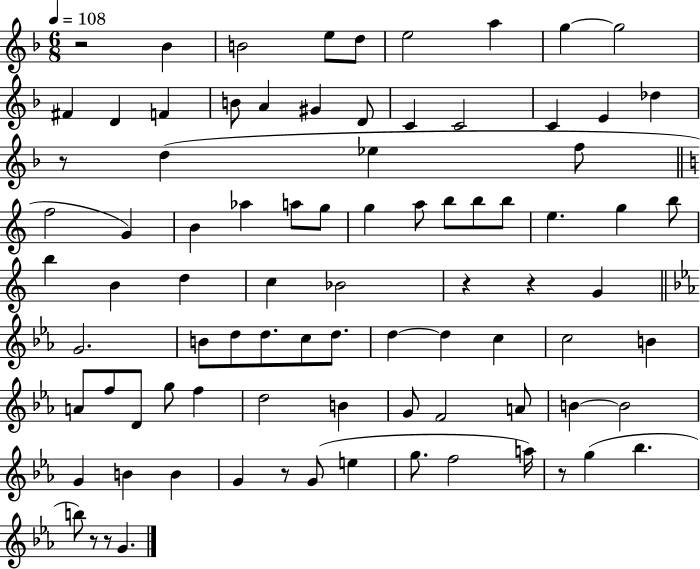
R/h Bb4/q B4/h E5/e D5/e E5/h A5/q G5/q G5/h F#4/q D4/q F4/q B4/e A4/q G#4/q D4/e C4/q C4/h C4/q E4/q Db5/q R/e D5/q Eb5/q F5/e F5/h G4/q B4/q Ab5/q A5/e G5/e G5/q A5/e B5/e B5/e B5/e E5/q. G5/q B5/e B5/q B4/q D5/q C5/q Bb4/h R/q R/q G4/q G4/h. B4/e D5/e D5/e. C5/e D5/e. D5/q D5/q C5/q C5/h B4/q A4/e F5/e D4/e G5/e F5/q D5/h B4/q G4/e F4/h A4/e B4/q B4/h G4/q B4/q B4/q G4/q R/e G4/e E5/q G5/e. F5/h A5/s R/e G5/q Bb5/q. B5/e R/e R/e G4/q.